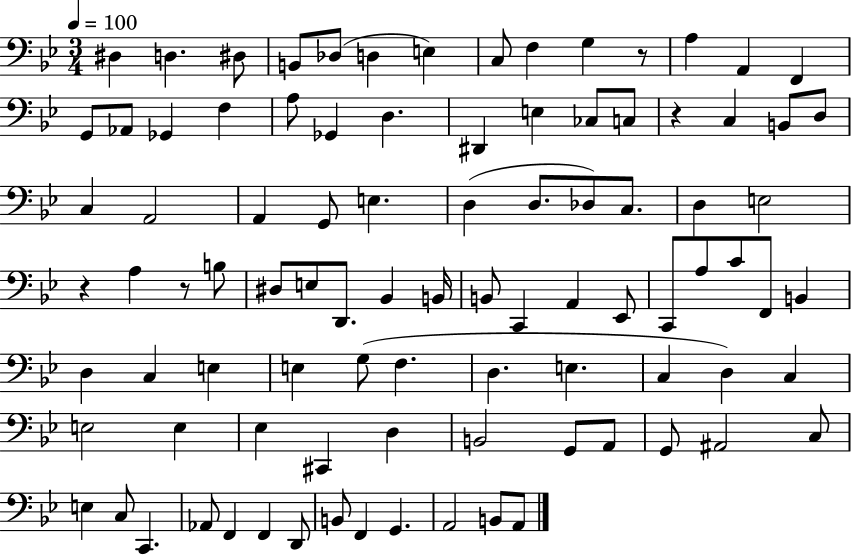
{
  \clef bass
  \numericTimeSignature
  \time 3/4
  \key bes \major
  \tempo 4 = 100
  dis4 d4. dis8 | b,8 des8( d4 e4) | c8 f4 g4 r8 | a4 a,4 f,4 | \break g,8 aes,8 ges,4 f4 | a8 ges,4 d4. | dis,4 e4 ces8 c8 | r4 c4 b,8 d8 | \break c4 a,2 | a,4 g,8 e4. | d4( d8. des8) c8. | d4 e2 | \break r4 a4 r8 b8 | dis8 e8 d,8. bes,4 b,16 | b,8 c,4 a,4 ees,8 | c,8 a8 c'8 f,8 b,4 | \break d4 c4 e4 | e4 g8( f4. | d4. e4. | c4 d4) c4 | \break e2 e4 | ees4 cis,4 d4 | b,2 g,8 a,8 | g,8 ais,2 c8 | \break e4 c8 c,4. | aes,8 f,4 f,4 d,8 | b,8 f,4 g,4. | a,2 b,8 a,8 | \break \bar "|."
}